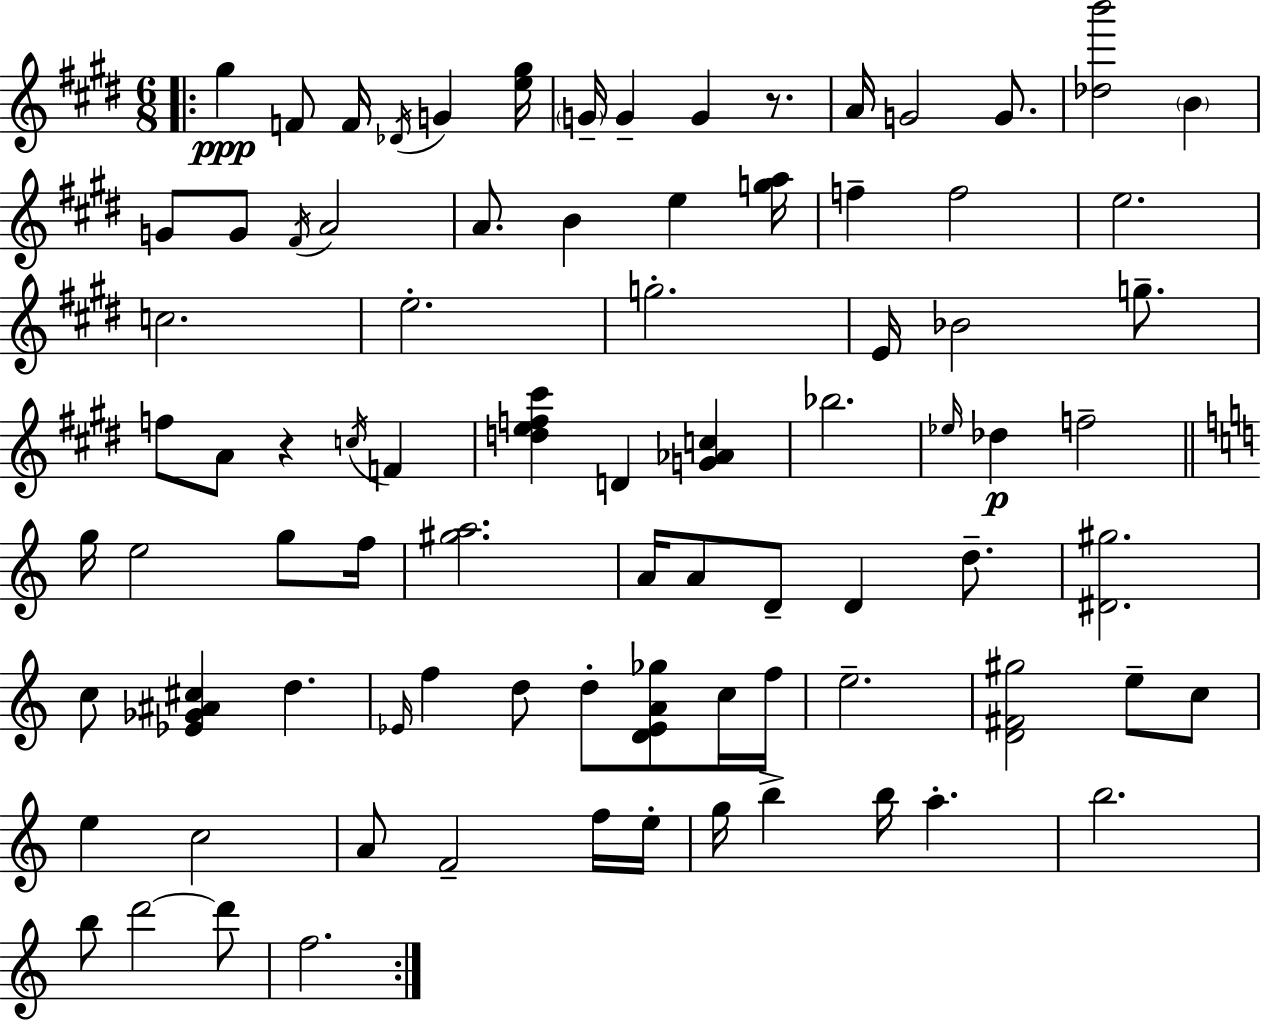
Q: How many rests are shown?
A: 2